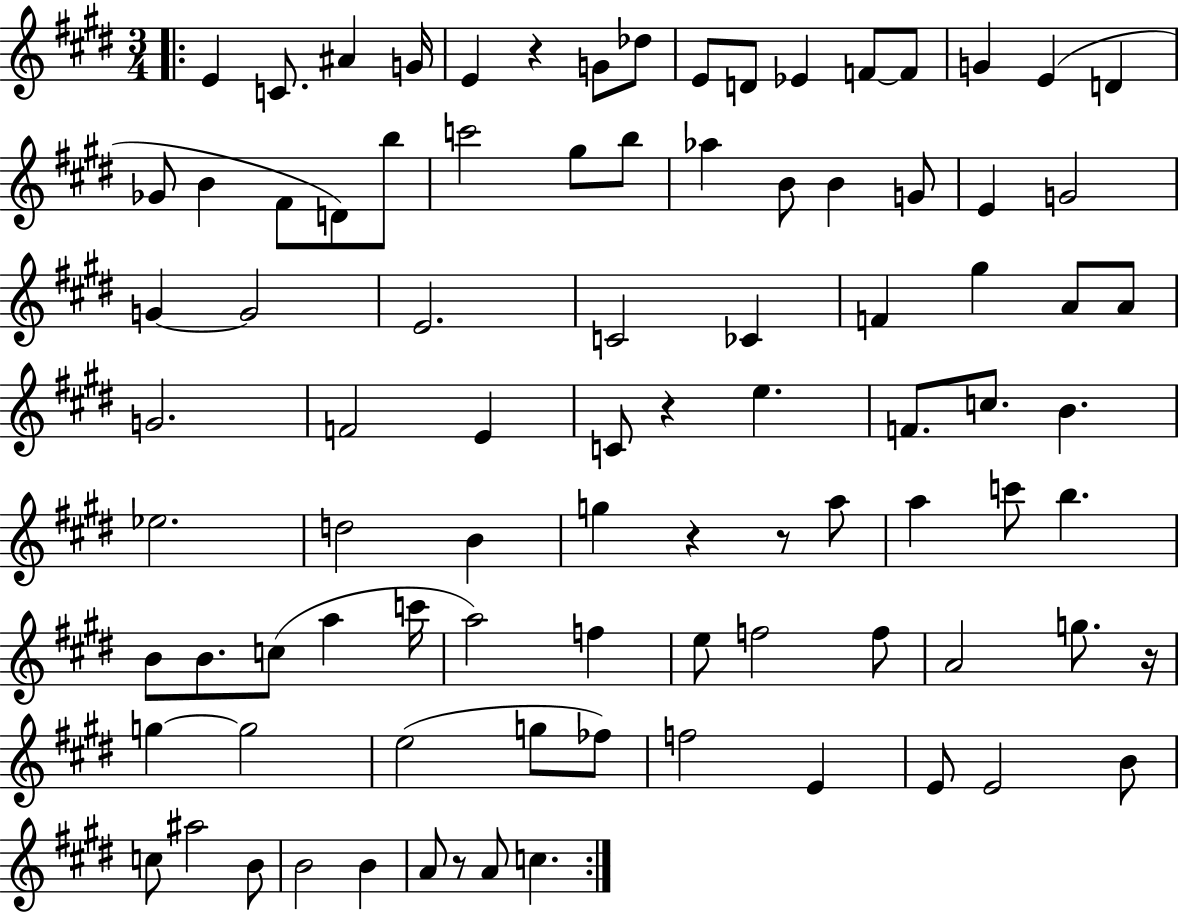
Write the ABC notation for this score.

X:1
T:
M:3/4
L:1/8
K:E
|: E2 =C3/2 ^A2 =G/2 | E2 z2 =G _d | E =D _E2 =F- =F | =G2 (E2 =D2 |
_G B2 F =D) b | =c'4 g b | _a2 B B2 =G | E2 =G4 |
=G2- =G4 | E6 | =C4 _C2 | =F2 g2 A A |
=G6 | =F4 E2 | =C z2 e3 | =F3/2 =c3/2 B3 |
_e6 | =d4 B2 | =g2 z2 z a | a2 =c' b3 |
B B3/2 (=c a2 =c'/2 | a4) =f2 | e =f4 =f | A4 =g3/2 z/2 |
=g2- =g4 | (e4 =g _f) | =f4 E2 | E E4 B |
=c ^a4 B | B4 B2 | A z A =c3 :|